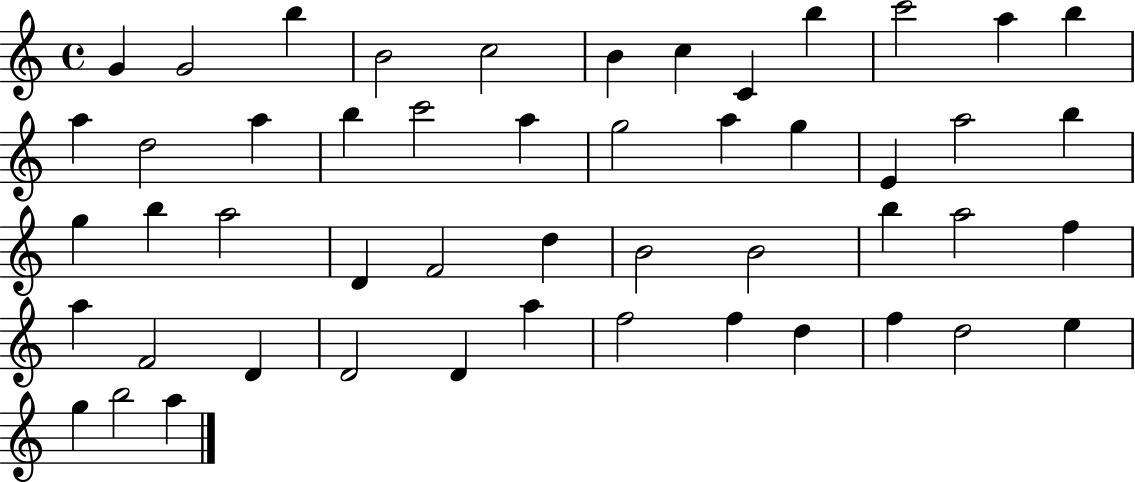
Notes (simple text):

G4/q G4/h B5/q B4/h C5/h B4/q C5/q C4/q B5/q C6/h A5/q B5/q A5/q D5/h A5/q B5/q C6/h A5/q G5/h A5/q G5/q E4/q A5/h B5/q G5/q B5/q A5/h D4/q F4/h D5/q B4/h B4/h B5/q A5/h F5/q A5/q F4/h D4/q D4/h D4/q A5/q F5/h F5/q D5/q F5/q D5/h E5/q G5/q B5/h A5/q